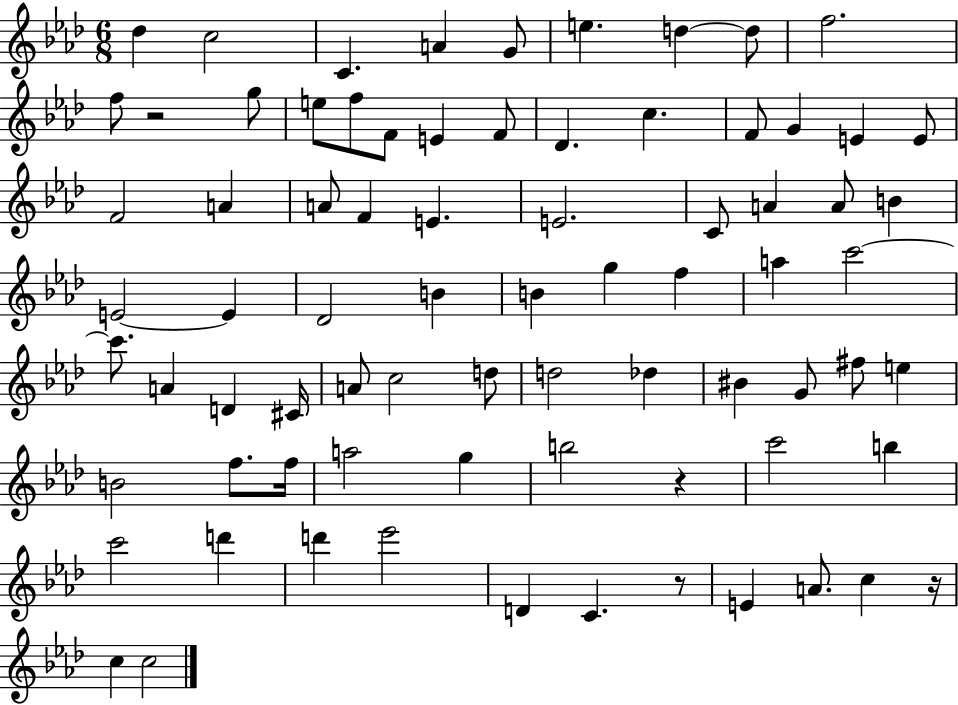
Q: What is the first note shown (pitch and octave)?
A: Db5